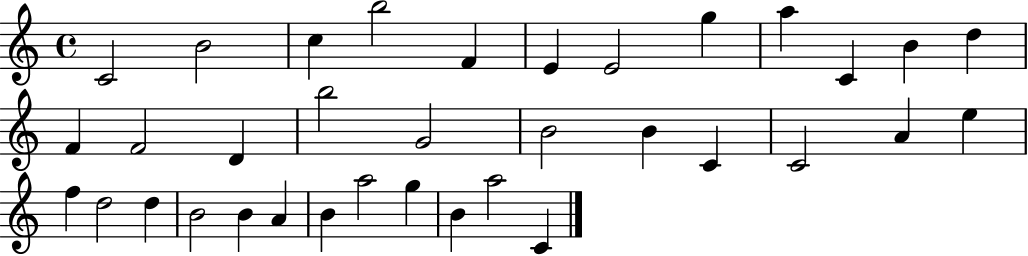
X:1
T:
M:C
L:1/8
K:C
C4 B4 | c2 b4 F2 | E2 E4 g2 | a2 C2 B2 d2 |
F2 F4 D2 | b4 G4 | B4 B2 C2 | C4 A2 e2 |
f2 d4 d2 | B4 B2 A2 | B2 a4 g2 | B2 a4 C2 |]